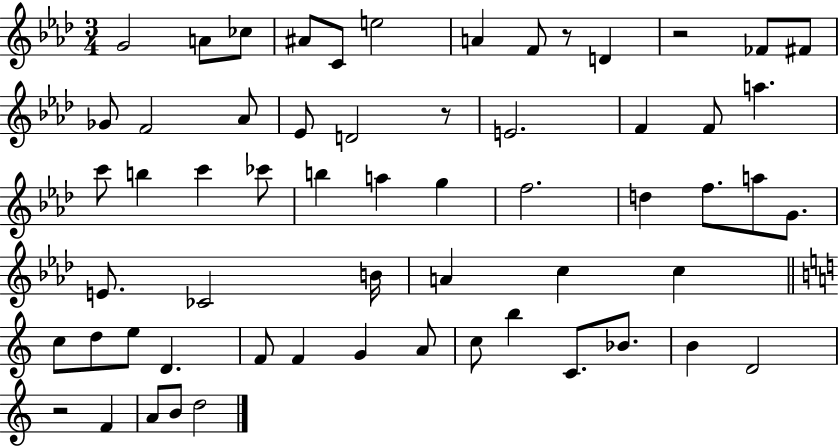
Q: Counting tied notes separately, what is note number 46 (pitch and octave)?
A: A4